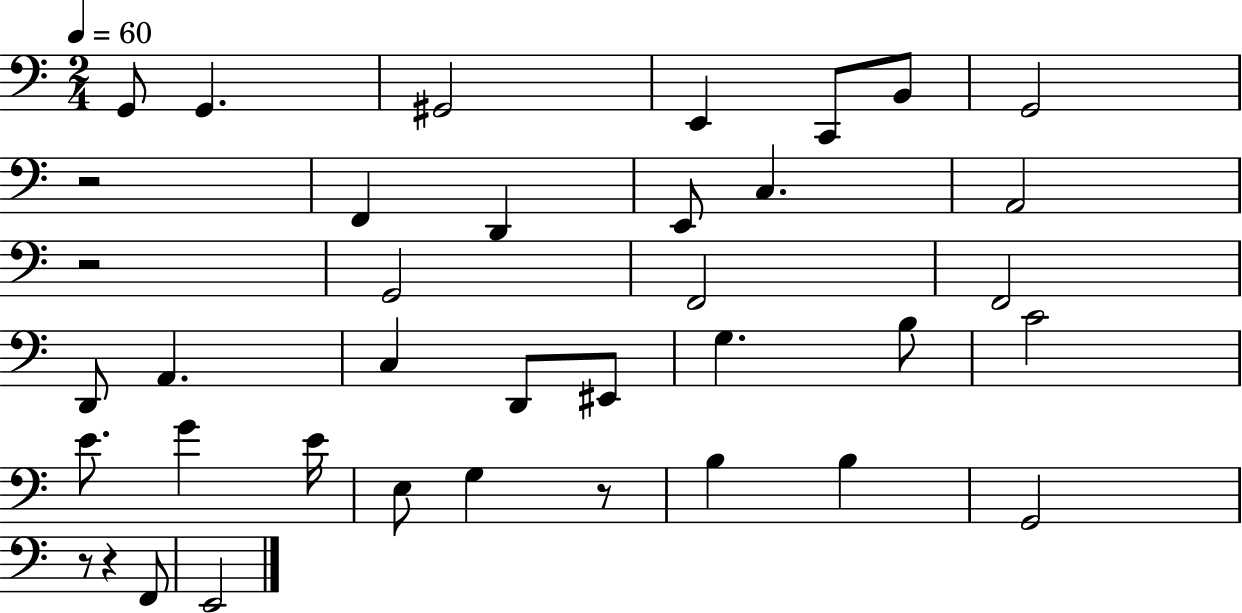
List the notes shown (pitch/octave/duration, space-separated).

G2/e G2/q. G#2/h E2/q C2/e B2/e G2/h R/h F2/q D2/q E2/e C3/q. A2/h R/h G2/h F2/h F2/h D2/e A2/q. C3/q D2/e E#2/e G3/q. B3/e C4/h E4/e. G4/q E4/s E3/e G3/q R/e B3/q B3/q G2/h R/e R/q F2/e E2/h